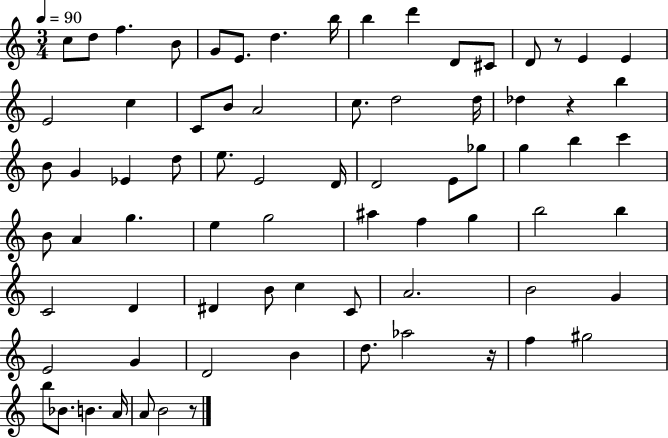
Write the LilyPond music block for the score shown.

{
  \clef treble
  \numericTimeSignature
  \time 3/4
  \key c \major
  \tempo 4 = 90
  c''8 d''8 f''4. b'8 | g'8 e'8. d''4. b''16 | b''4 d'''4 d'8 cis'8 | d'8 r8 e'4 e'4 | \break e'2 c''4 | c'8 b'8 a'2 | c''8. d''2 d''16 | des''4 r4 b''4 | \break b'8 g'4 ees'4 d''8 | e''8. e'2 d'16 | d'2 e'8 ges''8 | g''4 b''4 c'''4 | \break b'8 a'4 g''4. | e''4 g''2 | ais''4 f''4 g''4 | b''2 b''4 | \break c'2 d'4 | dis'4 b'8 c''4 c'8 | a'2. | b'2 g'4 | \break e'2 g'4 | d'2 b'4 | d''8. aes''2 r16 | f''4 gis''2 | \break b''8 bes'8. b'4. a'16 | a'8 b'2 r8 | \bar "|."
}